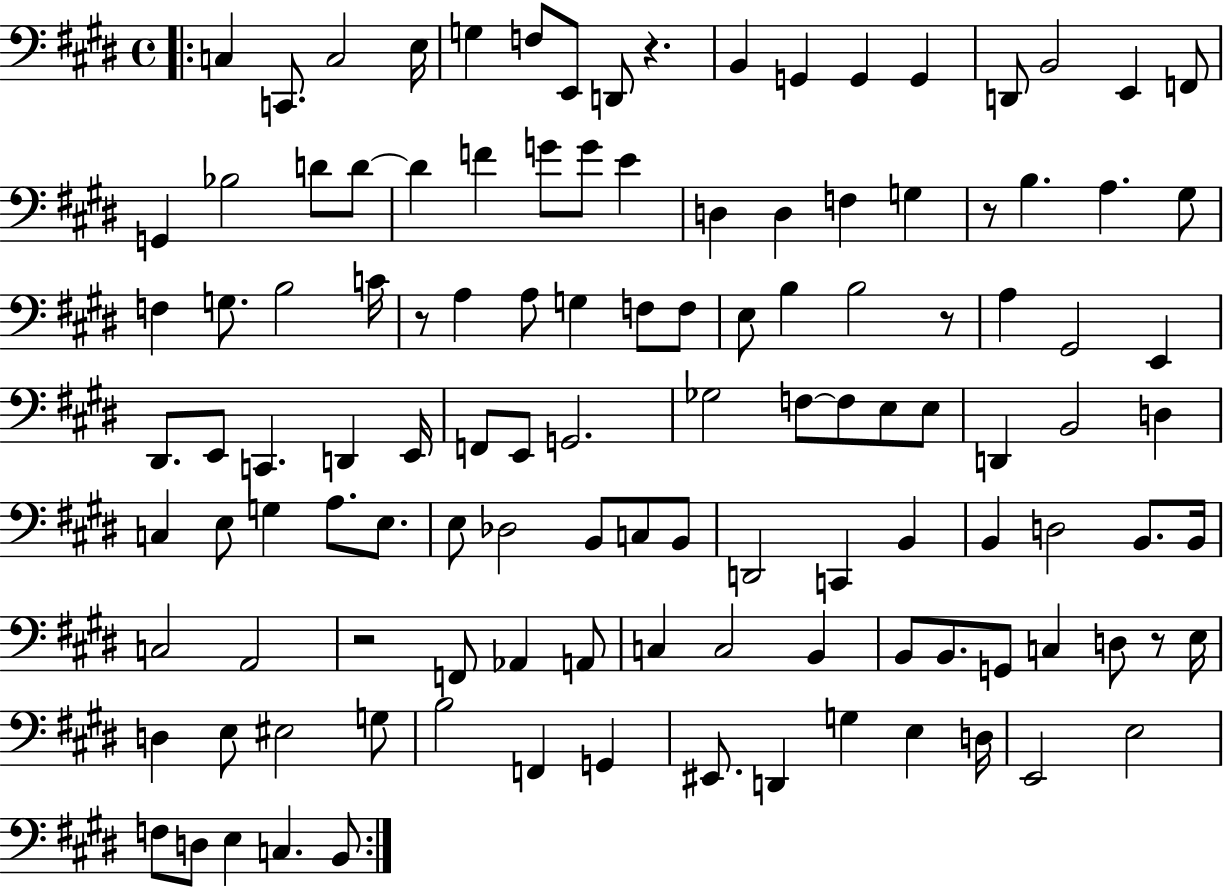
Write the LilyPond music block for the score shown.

{
  \clef bass
  \time 4/4
  \defaultTimeSignature
  \key e \major
  \repeat volta 2 { \bar ".|:" c4 c,8. c2 e16 | g4 f8 e,8 d,8 r4. | b,4 g,4 g,4 g,4 | d,8 b,2 e,4 f,8 | \break g,4 bes2 d'8 d'8~ | d'4 f'4 g'8 g'8 e'4 | d4 d4 f4 g4 | r8 b4. a4. gis8 | \break f4 g8. b2 c'16 | r8 a4 a8 g4 f8 f8 | e8 b4 b2 r8 | a4 gis,2 e,4 | \break dis,8. e,8 c,4. d,4 e,16 | f,8 e,8 g,2. | ges2 f8~ f8 e8 e8 | d,4 b,2 d4 | \break c4 e8 g4 a8. e8. | e8 des2 b,8 c8 b,8 | d,2 c,4 b,4 | b,4 d2 b,8. b,16 | \break c2 a,2 | r2 f,8 aes,4 a,8 | c4 c2 b,4 | b,8 b,8. g,8 c4 d8 r8 e16 | \break d4 e8 eis2 g8 | b2 f,4 g,4 | eis,8. d,4 g4 e4 d16 | e,2 e2 | \break f8 d8 e4 c4. b,8 | }
}